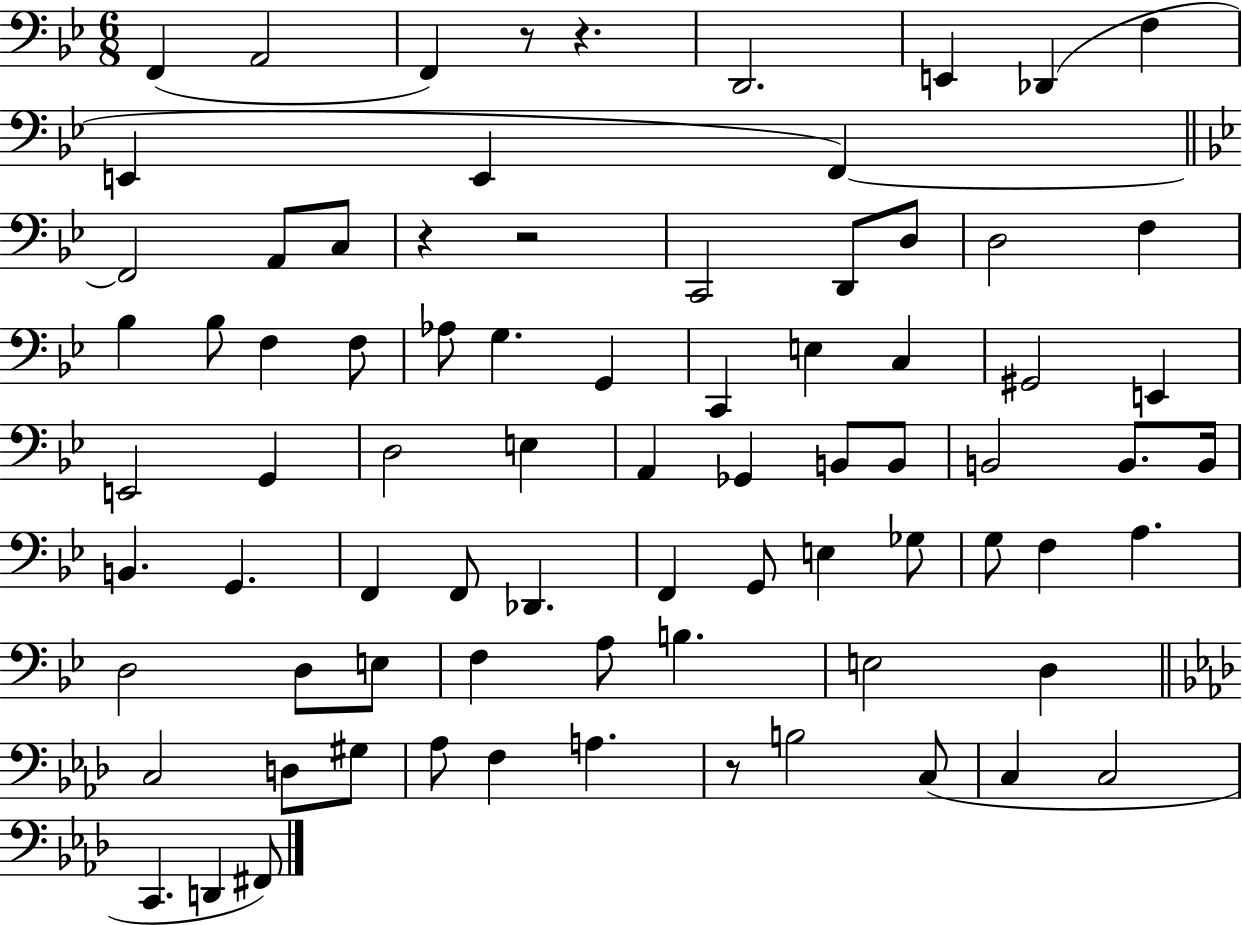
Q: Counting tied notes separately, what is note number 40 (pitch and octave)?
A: B2